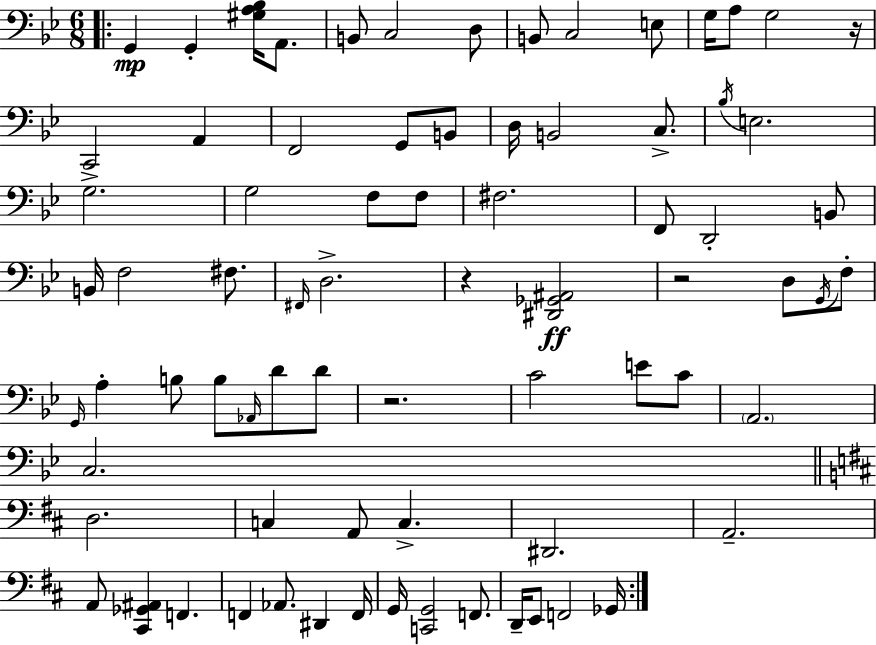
{
  \clef bass
  \numericTimeSignature
  \time 6/8
  \key g \minor
  \repeat volta 2 { \bar ".|:" g,4\mp g,4-. <gis a bes>16 a,8. | b,8 c2 d8 | b,8 c2 e8 | g16 a8 g2 r16 | \break c,2-> a,4 | f,2 g,8 b,8 | d16 b,2 c8.-> | \acciaccatura { bes16 } e2. | \break g2. | g2 f8 f8 | fis2. | f,8 d,2-. b,8 | \break b,16 f2 fis8. | \grace { fis,16 } d2.-> | r4 <dis, ges, ais,>2\ff | r2 d8 \acciaccatura { g,16 } f8-. | \break \grace { g,16 } a4-. b8 b8 \grace { aes,16 } d'8 d'8 | r2. | c'2 e'8 c'8 | \parenthesize a,2. | \break c2. | \bar "||" \break \key d \major d2. | c4 a,8 c4.-> | dis,2. | a,2.-- | \break a,8 <cis, ges, ais,>4 f,4. | f,4 aes,8. dis,4 f,16 | g,16 <c, g,>2 f,8. | d,16-- e,8 f,2 ges,16 | \break }
}